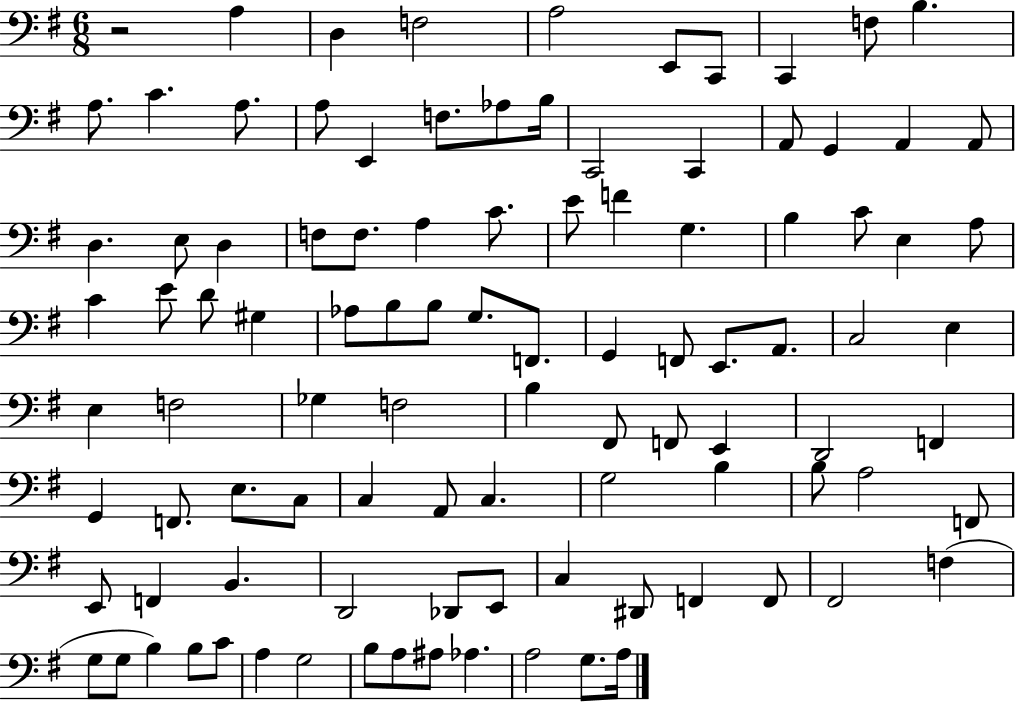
R/h A3/q D3/q F3/h A3/h E2/e C2/e C2/q F3/e B3/q. A3/e. C4/q. A3/e. A3/e E2/q F3/e. Ab3/e B3/s C2/h C2/q A2/e G2/q A2/q A2/e D3/q. E3/e D3/q F3/e F3/e. A3/q C4/e. E4/e F4/q G3/q. B3/q C4/e E3/q A3/e C4/q E4/e D4/e G#3/q Ab3/e B3/e B3/e G3/e. F2/e. G2/q F2/e E2/e. A2/e. C3/h E3/q E3/q F3/h Gb3/q F3/h B3/q F#2/e F2/e E2/q D2/h F2/q G2/q F2/e. E3/e. C3/e C3/q A2/e C3/q. G3/h B3/q B3/e A3/h F2/e E2/e F2/q B2/q. D2/h Db2/e E2/e C3/q D#2/e F2/q F2/e F#2/h F3/q G3/e G3/e B3/q B3/e C4/e A3/q G3/h B3/e A3/e A#3/e Ab3/q. A3/h G3/e. A3/s